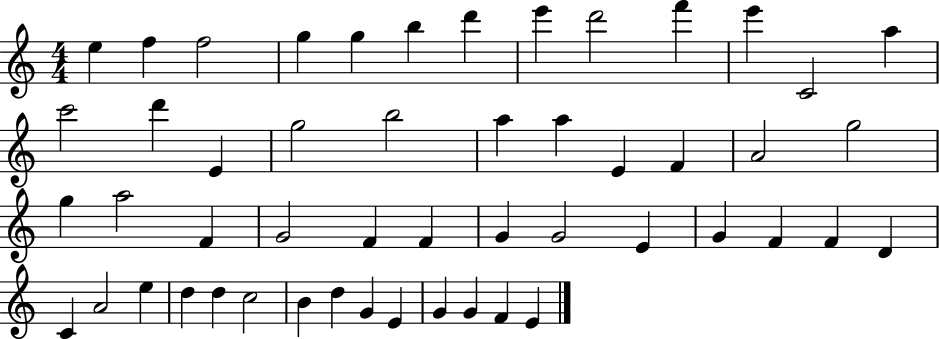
E5/q F5/q F5/h G5/q G5/q B5/q D6/q E6/q D6/h F6/q E6/q C4/h A5/q C6/h D6/q E4/q G5/h B5/h A5/q A5/q E4/q F4/q A4/h G5/h G5/q A5/h F4/q G4/h F4/q F4/q G4/q G4/h E4/q G4/q F4/q F4/q D4/q C4/q A4/h E5/q D5/q D5/q C5/h B4/q D5/q G4/q E4/q G4/q G4/q F4/q E4/q